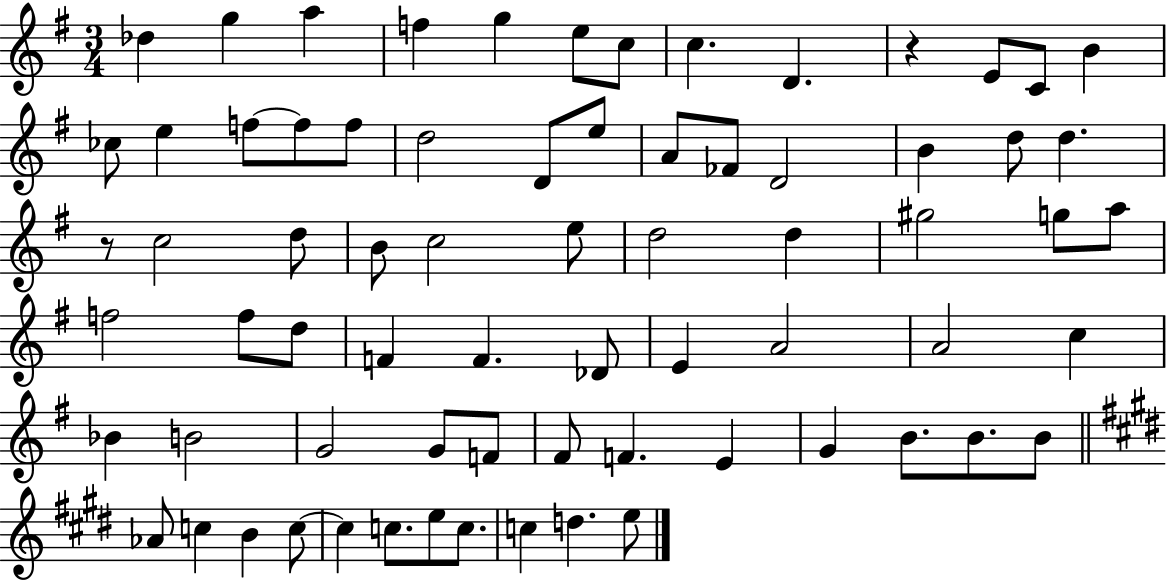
Db5/q G5/q A5/q F5/q G5/q E5/e C5/e C5/q. D4/q. R/q E4/e C4/e B4/q Cb5/e E5/q F5/e F5/e F5/e D5/h D4/e E5/e A4/e Fb4/e D4/h B4/q D5/e D5/q. R/e C5/h D5/e B4/e C5/h E5/e D5/h D5/q G#5/h G5/e A5/e F5/h F5/e D5/e F4/q F4/q. Db4/e E4/q A4/h A4/h C5/q Bb4/q B4/h G4/h G4/e F4/e F#4/e F4/q. E4/q G4/q B4/e. B4/e. B4/e Ab4/e C5/q B4/q C5/e C5/q C5/e. E5/e C5/e. C5/q D5/q. E5/e